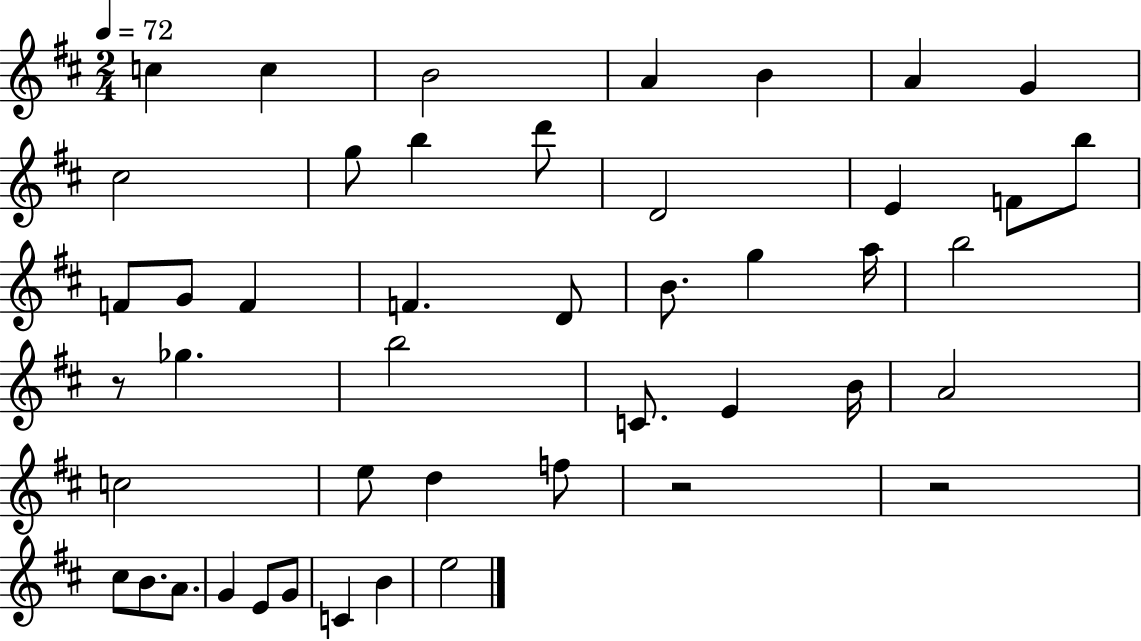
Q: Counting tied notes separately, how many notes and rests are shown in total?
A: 46